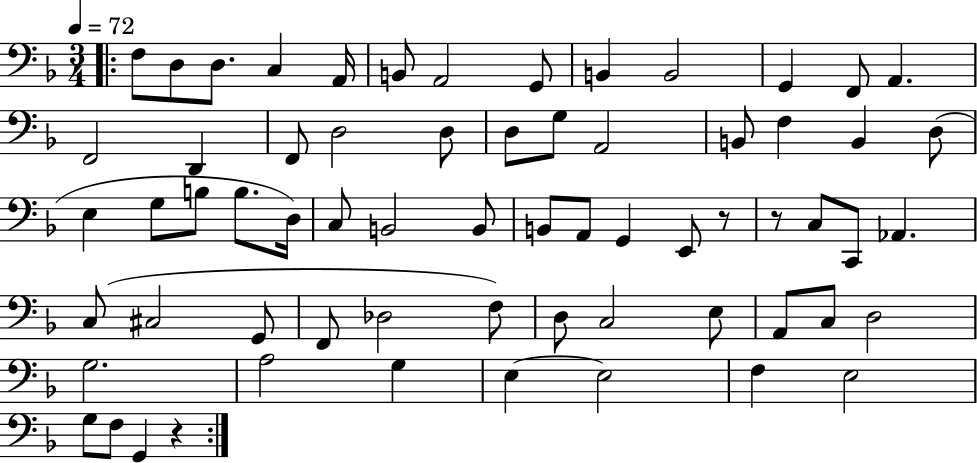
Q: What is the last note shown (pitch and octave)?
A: G2